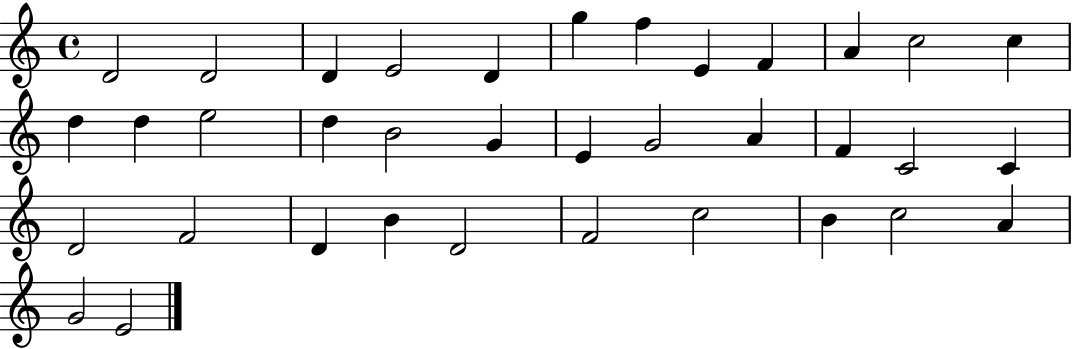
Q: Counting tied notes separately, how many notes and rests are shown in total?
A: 36